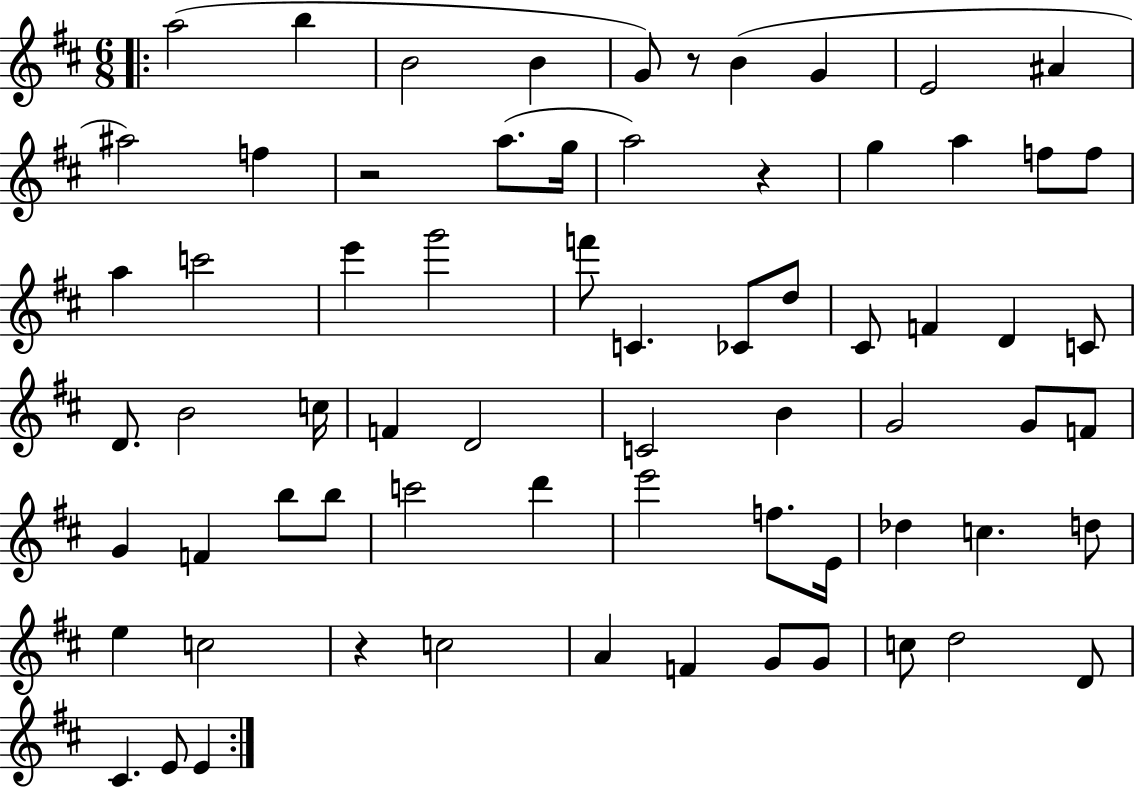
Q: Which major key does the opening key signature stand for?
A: D major